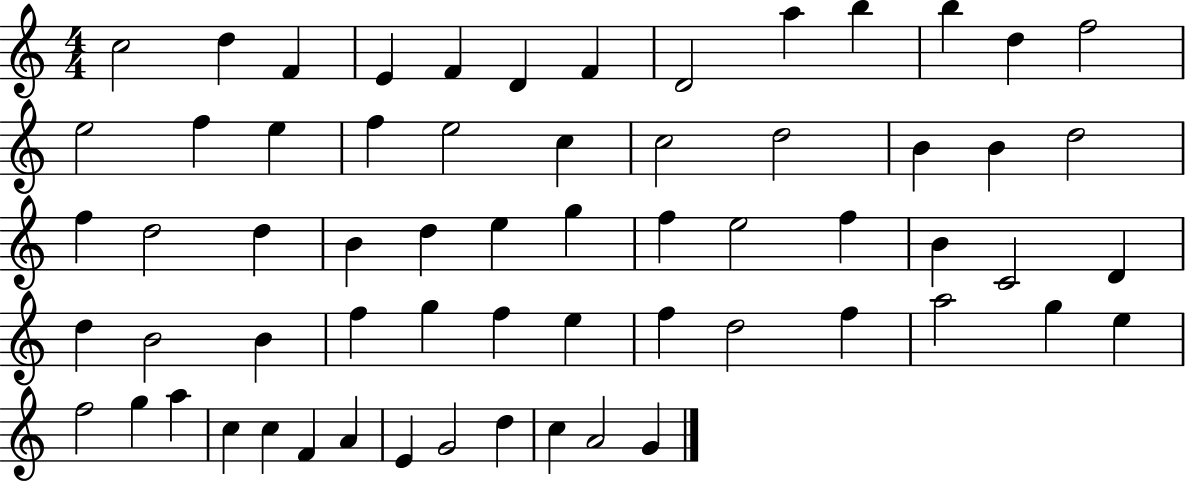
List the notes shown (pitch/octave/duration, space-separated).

C5/h D5/q F4/q E4/q F4/q D4/q F4/q D4/h A5/q B5/q B5/q D5/q F5/h E5/h F5/q E5/q F5/q E5/h C5/q C5/h D5/h B4/q B4/q D5/h F5/q D5/h D5/q B4/q D5/q E5/q G5/q F5/q E5/h F5/q B4/q C4/h D4/q D5/q B4/h B4/q F5/q G5/q F5/q E5/q F5/q D5/h F5/q A5/h G5/q E5/q F5/h G5/q A5/q C5/q C5/q F4/q A4/q E4/q G4/h D5/q C5/q A4/h G4/q